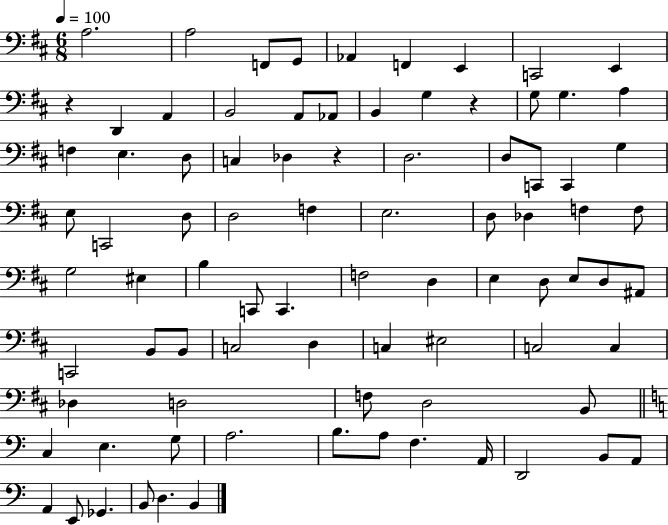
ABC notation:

X:1
T:
M:6/8
L:1/8
Q:1/4=100
K:D clef=bass
A,6 | A,4 =F,, G,, | _A,,2 =F,,2 E,,2 | =C,,4 E,,2 |
z2 D,,2 A,,2 | B,,4 A,, _A,, | B,,2 G,2 z2 | G, G,3 A,2 |
=F,2 E,3 D, | =C,2 _D,2 z2 | D,6 | D, =C,, =C,,2 G,2 |
E, =C,,4 D, | D,4 =F,2 | E,6 | D, _D,2 =F,2 =F, |
G,4 ^E,2 | B,2 =C,, =C,,3 | =F,4 D,2 | E,2 D, E, D, ^A,, |
=C,,4 B,, B,, | =C,4 D,2 | =C,2 ^E,4 | =C,4 =C,2 |
_D,2 =D,4 | =F, D,4 B,, ||
K:Am clef=bass
C,2 E,3 G, | A,6 | B,3/2 A, F,3 A,,/2 | D,,4 B,, A,, |
A,,2 E,, _G,,3 | B,, D,3 B,,2 |]